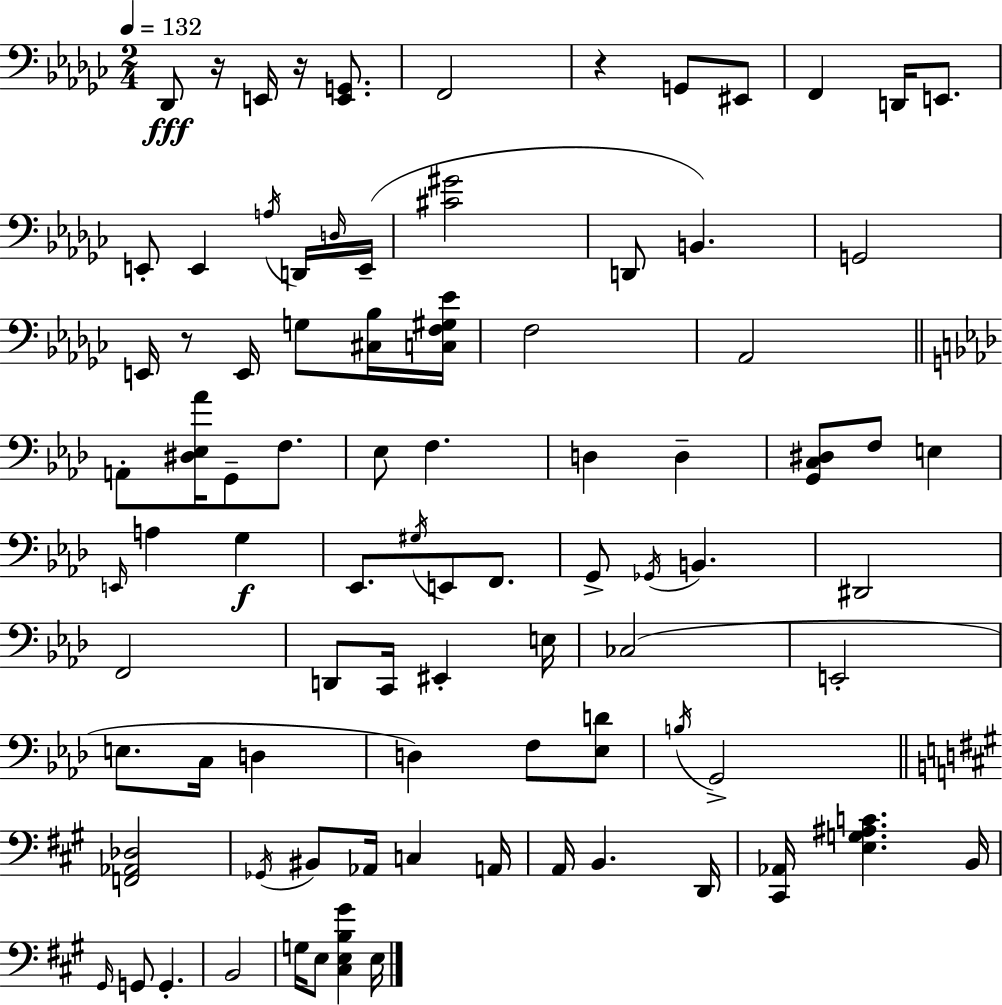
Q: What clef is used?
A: bass